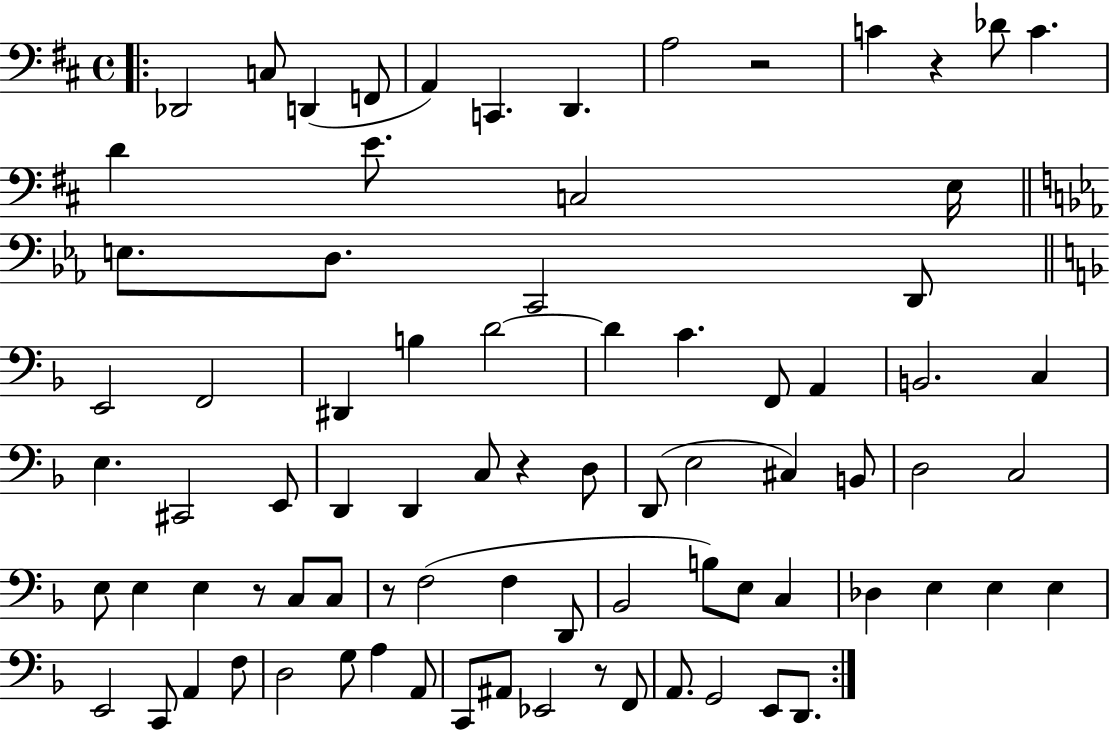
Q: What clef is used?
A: bass